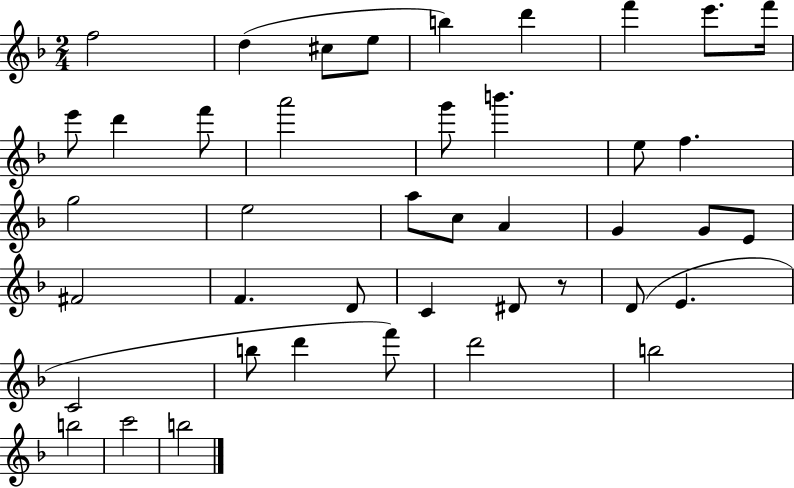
F5/h D5/q C#5/e E5/e B5/q D6/q F6/q E6/e. F6/s E6/e D6/q F6/e A6/h G6/e B6/q. E5/e F5/q. G5/h E5/h A5/e C5/e A4/q G4/q G4/e E4/e F#4/h F4/q. D4/e C4/q D#4/e R/e D4/e E4/q. C4/h B5/e D6/q F6/e D6/h B5/h B5/h C6/h B5/h